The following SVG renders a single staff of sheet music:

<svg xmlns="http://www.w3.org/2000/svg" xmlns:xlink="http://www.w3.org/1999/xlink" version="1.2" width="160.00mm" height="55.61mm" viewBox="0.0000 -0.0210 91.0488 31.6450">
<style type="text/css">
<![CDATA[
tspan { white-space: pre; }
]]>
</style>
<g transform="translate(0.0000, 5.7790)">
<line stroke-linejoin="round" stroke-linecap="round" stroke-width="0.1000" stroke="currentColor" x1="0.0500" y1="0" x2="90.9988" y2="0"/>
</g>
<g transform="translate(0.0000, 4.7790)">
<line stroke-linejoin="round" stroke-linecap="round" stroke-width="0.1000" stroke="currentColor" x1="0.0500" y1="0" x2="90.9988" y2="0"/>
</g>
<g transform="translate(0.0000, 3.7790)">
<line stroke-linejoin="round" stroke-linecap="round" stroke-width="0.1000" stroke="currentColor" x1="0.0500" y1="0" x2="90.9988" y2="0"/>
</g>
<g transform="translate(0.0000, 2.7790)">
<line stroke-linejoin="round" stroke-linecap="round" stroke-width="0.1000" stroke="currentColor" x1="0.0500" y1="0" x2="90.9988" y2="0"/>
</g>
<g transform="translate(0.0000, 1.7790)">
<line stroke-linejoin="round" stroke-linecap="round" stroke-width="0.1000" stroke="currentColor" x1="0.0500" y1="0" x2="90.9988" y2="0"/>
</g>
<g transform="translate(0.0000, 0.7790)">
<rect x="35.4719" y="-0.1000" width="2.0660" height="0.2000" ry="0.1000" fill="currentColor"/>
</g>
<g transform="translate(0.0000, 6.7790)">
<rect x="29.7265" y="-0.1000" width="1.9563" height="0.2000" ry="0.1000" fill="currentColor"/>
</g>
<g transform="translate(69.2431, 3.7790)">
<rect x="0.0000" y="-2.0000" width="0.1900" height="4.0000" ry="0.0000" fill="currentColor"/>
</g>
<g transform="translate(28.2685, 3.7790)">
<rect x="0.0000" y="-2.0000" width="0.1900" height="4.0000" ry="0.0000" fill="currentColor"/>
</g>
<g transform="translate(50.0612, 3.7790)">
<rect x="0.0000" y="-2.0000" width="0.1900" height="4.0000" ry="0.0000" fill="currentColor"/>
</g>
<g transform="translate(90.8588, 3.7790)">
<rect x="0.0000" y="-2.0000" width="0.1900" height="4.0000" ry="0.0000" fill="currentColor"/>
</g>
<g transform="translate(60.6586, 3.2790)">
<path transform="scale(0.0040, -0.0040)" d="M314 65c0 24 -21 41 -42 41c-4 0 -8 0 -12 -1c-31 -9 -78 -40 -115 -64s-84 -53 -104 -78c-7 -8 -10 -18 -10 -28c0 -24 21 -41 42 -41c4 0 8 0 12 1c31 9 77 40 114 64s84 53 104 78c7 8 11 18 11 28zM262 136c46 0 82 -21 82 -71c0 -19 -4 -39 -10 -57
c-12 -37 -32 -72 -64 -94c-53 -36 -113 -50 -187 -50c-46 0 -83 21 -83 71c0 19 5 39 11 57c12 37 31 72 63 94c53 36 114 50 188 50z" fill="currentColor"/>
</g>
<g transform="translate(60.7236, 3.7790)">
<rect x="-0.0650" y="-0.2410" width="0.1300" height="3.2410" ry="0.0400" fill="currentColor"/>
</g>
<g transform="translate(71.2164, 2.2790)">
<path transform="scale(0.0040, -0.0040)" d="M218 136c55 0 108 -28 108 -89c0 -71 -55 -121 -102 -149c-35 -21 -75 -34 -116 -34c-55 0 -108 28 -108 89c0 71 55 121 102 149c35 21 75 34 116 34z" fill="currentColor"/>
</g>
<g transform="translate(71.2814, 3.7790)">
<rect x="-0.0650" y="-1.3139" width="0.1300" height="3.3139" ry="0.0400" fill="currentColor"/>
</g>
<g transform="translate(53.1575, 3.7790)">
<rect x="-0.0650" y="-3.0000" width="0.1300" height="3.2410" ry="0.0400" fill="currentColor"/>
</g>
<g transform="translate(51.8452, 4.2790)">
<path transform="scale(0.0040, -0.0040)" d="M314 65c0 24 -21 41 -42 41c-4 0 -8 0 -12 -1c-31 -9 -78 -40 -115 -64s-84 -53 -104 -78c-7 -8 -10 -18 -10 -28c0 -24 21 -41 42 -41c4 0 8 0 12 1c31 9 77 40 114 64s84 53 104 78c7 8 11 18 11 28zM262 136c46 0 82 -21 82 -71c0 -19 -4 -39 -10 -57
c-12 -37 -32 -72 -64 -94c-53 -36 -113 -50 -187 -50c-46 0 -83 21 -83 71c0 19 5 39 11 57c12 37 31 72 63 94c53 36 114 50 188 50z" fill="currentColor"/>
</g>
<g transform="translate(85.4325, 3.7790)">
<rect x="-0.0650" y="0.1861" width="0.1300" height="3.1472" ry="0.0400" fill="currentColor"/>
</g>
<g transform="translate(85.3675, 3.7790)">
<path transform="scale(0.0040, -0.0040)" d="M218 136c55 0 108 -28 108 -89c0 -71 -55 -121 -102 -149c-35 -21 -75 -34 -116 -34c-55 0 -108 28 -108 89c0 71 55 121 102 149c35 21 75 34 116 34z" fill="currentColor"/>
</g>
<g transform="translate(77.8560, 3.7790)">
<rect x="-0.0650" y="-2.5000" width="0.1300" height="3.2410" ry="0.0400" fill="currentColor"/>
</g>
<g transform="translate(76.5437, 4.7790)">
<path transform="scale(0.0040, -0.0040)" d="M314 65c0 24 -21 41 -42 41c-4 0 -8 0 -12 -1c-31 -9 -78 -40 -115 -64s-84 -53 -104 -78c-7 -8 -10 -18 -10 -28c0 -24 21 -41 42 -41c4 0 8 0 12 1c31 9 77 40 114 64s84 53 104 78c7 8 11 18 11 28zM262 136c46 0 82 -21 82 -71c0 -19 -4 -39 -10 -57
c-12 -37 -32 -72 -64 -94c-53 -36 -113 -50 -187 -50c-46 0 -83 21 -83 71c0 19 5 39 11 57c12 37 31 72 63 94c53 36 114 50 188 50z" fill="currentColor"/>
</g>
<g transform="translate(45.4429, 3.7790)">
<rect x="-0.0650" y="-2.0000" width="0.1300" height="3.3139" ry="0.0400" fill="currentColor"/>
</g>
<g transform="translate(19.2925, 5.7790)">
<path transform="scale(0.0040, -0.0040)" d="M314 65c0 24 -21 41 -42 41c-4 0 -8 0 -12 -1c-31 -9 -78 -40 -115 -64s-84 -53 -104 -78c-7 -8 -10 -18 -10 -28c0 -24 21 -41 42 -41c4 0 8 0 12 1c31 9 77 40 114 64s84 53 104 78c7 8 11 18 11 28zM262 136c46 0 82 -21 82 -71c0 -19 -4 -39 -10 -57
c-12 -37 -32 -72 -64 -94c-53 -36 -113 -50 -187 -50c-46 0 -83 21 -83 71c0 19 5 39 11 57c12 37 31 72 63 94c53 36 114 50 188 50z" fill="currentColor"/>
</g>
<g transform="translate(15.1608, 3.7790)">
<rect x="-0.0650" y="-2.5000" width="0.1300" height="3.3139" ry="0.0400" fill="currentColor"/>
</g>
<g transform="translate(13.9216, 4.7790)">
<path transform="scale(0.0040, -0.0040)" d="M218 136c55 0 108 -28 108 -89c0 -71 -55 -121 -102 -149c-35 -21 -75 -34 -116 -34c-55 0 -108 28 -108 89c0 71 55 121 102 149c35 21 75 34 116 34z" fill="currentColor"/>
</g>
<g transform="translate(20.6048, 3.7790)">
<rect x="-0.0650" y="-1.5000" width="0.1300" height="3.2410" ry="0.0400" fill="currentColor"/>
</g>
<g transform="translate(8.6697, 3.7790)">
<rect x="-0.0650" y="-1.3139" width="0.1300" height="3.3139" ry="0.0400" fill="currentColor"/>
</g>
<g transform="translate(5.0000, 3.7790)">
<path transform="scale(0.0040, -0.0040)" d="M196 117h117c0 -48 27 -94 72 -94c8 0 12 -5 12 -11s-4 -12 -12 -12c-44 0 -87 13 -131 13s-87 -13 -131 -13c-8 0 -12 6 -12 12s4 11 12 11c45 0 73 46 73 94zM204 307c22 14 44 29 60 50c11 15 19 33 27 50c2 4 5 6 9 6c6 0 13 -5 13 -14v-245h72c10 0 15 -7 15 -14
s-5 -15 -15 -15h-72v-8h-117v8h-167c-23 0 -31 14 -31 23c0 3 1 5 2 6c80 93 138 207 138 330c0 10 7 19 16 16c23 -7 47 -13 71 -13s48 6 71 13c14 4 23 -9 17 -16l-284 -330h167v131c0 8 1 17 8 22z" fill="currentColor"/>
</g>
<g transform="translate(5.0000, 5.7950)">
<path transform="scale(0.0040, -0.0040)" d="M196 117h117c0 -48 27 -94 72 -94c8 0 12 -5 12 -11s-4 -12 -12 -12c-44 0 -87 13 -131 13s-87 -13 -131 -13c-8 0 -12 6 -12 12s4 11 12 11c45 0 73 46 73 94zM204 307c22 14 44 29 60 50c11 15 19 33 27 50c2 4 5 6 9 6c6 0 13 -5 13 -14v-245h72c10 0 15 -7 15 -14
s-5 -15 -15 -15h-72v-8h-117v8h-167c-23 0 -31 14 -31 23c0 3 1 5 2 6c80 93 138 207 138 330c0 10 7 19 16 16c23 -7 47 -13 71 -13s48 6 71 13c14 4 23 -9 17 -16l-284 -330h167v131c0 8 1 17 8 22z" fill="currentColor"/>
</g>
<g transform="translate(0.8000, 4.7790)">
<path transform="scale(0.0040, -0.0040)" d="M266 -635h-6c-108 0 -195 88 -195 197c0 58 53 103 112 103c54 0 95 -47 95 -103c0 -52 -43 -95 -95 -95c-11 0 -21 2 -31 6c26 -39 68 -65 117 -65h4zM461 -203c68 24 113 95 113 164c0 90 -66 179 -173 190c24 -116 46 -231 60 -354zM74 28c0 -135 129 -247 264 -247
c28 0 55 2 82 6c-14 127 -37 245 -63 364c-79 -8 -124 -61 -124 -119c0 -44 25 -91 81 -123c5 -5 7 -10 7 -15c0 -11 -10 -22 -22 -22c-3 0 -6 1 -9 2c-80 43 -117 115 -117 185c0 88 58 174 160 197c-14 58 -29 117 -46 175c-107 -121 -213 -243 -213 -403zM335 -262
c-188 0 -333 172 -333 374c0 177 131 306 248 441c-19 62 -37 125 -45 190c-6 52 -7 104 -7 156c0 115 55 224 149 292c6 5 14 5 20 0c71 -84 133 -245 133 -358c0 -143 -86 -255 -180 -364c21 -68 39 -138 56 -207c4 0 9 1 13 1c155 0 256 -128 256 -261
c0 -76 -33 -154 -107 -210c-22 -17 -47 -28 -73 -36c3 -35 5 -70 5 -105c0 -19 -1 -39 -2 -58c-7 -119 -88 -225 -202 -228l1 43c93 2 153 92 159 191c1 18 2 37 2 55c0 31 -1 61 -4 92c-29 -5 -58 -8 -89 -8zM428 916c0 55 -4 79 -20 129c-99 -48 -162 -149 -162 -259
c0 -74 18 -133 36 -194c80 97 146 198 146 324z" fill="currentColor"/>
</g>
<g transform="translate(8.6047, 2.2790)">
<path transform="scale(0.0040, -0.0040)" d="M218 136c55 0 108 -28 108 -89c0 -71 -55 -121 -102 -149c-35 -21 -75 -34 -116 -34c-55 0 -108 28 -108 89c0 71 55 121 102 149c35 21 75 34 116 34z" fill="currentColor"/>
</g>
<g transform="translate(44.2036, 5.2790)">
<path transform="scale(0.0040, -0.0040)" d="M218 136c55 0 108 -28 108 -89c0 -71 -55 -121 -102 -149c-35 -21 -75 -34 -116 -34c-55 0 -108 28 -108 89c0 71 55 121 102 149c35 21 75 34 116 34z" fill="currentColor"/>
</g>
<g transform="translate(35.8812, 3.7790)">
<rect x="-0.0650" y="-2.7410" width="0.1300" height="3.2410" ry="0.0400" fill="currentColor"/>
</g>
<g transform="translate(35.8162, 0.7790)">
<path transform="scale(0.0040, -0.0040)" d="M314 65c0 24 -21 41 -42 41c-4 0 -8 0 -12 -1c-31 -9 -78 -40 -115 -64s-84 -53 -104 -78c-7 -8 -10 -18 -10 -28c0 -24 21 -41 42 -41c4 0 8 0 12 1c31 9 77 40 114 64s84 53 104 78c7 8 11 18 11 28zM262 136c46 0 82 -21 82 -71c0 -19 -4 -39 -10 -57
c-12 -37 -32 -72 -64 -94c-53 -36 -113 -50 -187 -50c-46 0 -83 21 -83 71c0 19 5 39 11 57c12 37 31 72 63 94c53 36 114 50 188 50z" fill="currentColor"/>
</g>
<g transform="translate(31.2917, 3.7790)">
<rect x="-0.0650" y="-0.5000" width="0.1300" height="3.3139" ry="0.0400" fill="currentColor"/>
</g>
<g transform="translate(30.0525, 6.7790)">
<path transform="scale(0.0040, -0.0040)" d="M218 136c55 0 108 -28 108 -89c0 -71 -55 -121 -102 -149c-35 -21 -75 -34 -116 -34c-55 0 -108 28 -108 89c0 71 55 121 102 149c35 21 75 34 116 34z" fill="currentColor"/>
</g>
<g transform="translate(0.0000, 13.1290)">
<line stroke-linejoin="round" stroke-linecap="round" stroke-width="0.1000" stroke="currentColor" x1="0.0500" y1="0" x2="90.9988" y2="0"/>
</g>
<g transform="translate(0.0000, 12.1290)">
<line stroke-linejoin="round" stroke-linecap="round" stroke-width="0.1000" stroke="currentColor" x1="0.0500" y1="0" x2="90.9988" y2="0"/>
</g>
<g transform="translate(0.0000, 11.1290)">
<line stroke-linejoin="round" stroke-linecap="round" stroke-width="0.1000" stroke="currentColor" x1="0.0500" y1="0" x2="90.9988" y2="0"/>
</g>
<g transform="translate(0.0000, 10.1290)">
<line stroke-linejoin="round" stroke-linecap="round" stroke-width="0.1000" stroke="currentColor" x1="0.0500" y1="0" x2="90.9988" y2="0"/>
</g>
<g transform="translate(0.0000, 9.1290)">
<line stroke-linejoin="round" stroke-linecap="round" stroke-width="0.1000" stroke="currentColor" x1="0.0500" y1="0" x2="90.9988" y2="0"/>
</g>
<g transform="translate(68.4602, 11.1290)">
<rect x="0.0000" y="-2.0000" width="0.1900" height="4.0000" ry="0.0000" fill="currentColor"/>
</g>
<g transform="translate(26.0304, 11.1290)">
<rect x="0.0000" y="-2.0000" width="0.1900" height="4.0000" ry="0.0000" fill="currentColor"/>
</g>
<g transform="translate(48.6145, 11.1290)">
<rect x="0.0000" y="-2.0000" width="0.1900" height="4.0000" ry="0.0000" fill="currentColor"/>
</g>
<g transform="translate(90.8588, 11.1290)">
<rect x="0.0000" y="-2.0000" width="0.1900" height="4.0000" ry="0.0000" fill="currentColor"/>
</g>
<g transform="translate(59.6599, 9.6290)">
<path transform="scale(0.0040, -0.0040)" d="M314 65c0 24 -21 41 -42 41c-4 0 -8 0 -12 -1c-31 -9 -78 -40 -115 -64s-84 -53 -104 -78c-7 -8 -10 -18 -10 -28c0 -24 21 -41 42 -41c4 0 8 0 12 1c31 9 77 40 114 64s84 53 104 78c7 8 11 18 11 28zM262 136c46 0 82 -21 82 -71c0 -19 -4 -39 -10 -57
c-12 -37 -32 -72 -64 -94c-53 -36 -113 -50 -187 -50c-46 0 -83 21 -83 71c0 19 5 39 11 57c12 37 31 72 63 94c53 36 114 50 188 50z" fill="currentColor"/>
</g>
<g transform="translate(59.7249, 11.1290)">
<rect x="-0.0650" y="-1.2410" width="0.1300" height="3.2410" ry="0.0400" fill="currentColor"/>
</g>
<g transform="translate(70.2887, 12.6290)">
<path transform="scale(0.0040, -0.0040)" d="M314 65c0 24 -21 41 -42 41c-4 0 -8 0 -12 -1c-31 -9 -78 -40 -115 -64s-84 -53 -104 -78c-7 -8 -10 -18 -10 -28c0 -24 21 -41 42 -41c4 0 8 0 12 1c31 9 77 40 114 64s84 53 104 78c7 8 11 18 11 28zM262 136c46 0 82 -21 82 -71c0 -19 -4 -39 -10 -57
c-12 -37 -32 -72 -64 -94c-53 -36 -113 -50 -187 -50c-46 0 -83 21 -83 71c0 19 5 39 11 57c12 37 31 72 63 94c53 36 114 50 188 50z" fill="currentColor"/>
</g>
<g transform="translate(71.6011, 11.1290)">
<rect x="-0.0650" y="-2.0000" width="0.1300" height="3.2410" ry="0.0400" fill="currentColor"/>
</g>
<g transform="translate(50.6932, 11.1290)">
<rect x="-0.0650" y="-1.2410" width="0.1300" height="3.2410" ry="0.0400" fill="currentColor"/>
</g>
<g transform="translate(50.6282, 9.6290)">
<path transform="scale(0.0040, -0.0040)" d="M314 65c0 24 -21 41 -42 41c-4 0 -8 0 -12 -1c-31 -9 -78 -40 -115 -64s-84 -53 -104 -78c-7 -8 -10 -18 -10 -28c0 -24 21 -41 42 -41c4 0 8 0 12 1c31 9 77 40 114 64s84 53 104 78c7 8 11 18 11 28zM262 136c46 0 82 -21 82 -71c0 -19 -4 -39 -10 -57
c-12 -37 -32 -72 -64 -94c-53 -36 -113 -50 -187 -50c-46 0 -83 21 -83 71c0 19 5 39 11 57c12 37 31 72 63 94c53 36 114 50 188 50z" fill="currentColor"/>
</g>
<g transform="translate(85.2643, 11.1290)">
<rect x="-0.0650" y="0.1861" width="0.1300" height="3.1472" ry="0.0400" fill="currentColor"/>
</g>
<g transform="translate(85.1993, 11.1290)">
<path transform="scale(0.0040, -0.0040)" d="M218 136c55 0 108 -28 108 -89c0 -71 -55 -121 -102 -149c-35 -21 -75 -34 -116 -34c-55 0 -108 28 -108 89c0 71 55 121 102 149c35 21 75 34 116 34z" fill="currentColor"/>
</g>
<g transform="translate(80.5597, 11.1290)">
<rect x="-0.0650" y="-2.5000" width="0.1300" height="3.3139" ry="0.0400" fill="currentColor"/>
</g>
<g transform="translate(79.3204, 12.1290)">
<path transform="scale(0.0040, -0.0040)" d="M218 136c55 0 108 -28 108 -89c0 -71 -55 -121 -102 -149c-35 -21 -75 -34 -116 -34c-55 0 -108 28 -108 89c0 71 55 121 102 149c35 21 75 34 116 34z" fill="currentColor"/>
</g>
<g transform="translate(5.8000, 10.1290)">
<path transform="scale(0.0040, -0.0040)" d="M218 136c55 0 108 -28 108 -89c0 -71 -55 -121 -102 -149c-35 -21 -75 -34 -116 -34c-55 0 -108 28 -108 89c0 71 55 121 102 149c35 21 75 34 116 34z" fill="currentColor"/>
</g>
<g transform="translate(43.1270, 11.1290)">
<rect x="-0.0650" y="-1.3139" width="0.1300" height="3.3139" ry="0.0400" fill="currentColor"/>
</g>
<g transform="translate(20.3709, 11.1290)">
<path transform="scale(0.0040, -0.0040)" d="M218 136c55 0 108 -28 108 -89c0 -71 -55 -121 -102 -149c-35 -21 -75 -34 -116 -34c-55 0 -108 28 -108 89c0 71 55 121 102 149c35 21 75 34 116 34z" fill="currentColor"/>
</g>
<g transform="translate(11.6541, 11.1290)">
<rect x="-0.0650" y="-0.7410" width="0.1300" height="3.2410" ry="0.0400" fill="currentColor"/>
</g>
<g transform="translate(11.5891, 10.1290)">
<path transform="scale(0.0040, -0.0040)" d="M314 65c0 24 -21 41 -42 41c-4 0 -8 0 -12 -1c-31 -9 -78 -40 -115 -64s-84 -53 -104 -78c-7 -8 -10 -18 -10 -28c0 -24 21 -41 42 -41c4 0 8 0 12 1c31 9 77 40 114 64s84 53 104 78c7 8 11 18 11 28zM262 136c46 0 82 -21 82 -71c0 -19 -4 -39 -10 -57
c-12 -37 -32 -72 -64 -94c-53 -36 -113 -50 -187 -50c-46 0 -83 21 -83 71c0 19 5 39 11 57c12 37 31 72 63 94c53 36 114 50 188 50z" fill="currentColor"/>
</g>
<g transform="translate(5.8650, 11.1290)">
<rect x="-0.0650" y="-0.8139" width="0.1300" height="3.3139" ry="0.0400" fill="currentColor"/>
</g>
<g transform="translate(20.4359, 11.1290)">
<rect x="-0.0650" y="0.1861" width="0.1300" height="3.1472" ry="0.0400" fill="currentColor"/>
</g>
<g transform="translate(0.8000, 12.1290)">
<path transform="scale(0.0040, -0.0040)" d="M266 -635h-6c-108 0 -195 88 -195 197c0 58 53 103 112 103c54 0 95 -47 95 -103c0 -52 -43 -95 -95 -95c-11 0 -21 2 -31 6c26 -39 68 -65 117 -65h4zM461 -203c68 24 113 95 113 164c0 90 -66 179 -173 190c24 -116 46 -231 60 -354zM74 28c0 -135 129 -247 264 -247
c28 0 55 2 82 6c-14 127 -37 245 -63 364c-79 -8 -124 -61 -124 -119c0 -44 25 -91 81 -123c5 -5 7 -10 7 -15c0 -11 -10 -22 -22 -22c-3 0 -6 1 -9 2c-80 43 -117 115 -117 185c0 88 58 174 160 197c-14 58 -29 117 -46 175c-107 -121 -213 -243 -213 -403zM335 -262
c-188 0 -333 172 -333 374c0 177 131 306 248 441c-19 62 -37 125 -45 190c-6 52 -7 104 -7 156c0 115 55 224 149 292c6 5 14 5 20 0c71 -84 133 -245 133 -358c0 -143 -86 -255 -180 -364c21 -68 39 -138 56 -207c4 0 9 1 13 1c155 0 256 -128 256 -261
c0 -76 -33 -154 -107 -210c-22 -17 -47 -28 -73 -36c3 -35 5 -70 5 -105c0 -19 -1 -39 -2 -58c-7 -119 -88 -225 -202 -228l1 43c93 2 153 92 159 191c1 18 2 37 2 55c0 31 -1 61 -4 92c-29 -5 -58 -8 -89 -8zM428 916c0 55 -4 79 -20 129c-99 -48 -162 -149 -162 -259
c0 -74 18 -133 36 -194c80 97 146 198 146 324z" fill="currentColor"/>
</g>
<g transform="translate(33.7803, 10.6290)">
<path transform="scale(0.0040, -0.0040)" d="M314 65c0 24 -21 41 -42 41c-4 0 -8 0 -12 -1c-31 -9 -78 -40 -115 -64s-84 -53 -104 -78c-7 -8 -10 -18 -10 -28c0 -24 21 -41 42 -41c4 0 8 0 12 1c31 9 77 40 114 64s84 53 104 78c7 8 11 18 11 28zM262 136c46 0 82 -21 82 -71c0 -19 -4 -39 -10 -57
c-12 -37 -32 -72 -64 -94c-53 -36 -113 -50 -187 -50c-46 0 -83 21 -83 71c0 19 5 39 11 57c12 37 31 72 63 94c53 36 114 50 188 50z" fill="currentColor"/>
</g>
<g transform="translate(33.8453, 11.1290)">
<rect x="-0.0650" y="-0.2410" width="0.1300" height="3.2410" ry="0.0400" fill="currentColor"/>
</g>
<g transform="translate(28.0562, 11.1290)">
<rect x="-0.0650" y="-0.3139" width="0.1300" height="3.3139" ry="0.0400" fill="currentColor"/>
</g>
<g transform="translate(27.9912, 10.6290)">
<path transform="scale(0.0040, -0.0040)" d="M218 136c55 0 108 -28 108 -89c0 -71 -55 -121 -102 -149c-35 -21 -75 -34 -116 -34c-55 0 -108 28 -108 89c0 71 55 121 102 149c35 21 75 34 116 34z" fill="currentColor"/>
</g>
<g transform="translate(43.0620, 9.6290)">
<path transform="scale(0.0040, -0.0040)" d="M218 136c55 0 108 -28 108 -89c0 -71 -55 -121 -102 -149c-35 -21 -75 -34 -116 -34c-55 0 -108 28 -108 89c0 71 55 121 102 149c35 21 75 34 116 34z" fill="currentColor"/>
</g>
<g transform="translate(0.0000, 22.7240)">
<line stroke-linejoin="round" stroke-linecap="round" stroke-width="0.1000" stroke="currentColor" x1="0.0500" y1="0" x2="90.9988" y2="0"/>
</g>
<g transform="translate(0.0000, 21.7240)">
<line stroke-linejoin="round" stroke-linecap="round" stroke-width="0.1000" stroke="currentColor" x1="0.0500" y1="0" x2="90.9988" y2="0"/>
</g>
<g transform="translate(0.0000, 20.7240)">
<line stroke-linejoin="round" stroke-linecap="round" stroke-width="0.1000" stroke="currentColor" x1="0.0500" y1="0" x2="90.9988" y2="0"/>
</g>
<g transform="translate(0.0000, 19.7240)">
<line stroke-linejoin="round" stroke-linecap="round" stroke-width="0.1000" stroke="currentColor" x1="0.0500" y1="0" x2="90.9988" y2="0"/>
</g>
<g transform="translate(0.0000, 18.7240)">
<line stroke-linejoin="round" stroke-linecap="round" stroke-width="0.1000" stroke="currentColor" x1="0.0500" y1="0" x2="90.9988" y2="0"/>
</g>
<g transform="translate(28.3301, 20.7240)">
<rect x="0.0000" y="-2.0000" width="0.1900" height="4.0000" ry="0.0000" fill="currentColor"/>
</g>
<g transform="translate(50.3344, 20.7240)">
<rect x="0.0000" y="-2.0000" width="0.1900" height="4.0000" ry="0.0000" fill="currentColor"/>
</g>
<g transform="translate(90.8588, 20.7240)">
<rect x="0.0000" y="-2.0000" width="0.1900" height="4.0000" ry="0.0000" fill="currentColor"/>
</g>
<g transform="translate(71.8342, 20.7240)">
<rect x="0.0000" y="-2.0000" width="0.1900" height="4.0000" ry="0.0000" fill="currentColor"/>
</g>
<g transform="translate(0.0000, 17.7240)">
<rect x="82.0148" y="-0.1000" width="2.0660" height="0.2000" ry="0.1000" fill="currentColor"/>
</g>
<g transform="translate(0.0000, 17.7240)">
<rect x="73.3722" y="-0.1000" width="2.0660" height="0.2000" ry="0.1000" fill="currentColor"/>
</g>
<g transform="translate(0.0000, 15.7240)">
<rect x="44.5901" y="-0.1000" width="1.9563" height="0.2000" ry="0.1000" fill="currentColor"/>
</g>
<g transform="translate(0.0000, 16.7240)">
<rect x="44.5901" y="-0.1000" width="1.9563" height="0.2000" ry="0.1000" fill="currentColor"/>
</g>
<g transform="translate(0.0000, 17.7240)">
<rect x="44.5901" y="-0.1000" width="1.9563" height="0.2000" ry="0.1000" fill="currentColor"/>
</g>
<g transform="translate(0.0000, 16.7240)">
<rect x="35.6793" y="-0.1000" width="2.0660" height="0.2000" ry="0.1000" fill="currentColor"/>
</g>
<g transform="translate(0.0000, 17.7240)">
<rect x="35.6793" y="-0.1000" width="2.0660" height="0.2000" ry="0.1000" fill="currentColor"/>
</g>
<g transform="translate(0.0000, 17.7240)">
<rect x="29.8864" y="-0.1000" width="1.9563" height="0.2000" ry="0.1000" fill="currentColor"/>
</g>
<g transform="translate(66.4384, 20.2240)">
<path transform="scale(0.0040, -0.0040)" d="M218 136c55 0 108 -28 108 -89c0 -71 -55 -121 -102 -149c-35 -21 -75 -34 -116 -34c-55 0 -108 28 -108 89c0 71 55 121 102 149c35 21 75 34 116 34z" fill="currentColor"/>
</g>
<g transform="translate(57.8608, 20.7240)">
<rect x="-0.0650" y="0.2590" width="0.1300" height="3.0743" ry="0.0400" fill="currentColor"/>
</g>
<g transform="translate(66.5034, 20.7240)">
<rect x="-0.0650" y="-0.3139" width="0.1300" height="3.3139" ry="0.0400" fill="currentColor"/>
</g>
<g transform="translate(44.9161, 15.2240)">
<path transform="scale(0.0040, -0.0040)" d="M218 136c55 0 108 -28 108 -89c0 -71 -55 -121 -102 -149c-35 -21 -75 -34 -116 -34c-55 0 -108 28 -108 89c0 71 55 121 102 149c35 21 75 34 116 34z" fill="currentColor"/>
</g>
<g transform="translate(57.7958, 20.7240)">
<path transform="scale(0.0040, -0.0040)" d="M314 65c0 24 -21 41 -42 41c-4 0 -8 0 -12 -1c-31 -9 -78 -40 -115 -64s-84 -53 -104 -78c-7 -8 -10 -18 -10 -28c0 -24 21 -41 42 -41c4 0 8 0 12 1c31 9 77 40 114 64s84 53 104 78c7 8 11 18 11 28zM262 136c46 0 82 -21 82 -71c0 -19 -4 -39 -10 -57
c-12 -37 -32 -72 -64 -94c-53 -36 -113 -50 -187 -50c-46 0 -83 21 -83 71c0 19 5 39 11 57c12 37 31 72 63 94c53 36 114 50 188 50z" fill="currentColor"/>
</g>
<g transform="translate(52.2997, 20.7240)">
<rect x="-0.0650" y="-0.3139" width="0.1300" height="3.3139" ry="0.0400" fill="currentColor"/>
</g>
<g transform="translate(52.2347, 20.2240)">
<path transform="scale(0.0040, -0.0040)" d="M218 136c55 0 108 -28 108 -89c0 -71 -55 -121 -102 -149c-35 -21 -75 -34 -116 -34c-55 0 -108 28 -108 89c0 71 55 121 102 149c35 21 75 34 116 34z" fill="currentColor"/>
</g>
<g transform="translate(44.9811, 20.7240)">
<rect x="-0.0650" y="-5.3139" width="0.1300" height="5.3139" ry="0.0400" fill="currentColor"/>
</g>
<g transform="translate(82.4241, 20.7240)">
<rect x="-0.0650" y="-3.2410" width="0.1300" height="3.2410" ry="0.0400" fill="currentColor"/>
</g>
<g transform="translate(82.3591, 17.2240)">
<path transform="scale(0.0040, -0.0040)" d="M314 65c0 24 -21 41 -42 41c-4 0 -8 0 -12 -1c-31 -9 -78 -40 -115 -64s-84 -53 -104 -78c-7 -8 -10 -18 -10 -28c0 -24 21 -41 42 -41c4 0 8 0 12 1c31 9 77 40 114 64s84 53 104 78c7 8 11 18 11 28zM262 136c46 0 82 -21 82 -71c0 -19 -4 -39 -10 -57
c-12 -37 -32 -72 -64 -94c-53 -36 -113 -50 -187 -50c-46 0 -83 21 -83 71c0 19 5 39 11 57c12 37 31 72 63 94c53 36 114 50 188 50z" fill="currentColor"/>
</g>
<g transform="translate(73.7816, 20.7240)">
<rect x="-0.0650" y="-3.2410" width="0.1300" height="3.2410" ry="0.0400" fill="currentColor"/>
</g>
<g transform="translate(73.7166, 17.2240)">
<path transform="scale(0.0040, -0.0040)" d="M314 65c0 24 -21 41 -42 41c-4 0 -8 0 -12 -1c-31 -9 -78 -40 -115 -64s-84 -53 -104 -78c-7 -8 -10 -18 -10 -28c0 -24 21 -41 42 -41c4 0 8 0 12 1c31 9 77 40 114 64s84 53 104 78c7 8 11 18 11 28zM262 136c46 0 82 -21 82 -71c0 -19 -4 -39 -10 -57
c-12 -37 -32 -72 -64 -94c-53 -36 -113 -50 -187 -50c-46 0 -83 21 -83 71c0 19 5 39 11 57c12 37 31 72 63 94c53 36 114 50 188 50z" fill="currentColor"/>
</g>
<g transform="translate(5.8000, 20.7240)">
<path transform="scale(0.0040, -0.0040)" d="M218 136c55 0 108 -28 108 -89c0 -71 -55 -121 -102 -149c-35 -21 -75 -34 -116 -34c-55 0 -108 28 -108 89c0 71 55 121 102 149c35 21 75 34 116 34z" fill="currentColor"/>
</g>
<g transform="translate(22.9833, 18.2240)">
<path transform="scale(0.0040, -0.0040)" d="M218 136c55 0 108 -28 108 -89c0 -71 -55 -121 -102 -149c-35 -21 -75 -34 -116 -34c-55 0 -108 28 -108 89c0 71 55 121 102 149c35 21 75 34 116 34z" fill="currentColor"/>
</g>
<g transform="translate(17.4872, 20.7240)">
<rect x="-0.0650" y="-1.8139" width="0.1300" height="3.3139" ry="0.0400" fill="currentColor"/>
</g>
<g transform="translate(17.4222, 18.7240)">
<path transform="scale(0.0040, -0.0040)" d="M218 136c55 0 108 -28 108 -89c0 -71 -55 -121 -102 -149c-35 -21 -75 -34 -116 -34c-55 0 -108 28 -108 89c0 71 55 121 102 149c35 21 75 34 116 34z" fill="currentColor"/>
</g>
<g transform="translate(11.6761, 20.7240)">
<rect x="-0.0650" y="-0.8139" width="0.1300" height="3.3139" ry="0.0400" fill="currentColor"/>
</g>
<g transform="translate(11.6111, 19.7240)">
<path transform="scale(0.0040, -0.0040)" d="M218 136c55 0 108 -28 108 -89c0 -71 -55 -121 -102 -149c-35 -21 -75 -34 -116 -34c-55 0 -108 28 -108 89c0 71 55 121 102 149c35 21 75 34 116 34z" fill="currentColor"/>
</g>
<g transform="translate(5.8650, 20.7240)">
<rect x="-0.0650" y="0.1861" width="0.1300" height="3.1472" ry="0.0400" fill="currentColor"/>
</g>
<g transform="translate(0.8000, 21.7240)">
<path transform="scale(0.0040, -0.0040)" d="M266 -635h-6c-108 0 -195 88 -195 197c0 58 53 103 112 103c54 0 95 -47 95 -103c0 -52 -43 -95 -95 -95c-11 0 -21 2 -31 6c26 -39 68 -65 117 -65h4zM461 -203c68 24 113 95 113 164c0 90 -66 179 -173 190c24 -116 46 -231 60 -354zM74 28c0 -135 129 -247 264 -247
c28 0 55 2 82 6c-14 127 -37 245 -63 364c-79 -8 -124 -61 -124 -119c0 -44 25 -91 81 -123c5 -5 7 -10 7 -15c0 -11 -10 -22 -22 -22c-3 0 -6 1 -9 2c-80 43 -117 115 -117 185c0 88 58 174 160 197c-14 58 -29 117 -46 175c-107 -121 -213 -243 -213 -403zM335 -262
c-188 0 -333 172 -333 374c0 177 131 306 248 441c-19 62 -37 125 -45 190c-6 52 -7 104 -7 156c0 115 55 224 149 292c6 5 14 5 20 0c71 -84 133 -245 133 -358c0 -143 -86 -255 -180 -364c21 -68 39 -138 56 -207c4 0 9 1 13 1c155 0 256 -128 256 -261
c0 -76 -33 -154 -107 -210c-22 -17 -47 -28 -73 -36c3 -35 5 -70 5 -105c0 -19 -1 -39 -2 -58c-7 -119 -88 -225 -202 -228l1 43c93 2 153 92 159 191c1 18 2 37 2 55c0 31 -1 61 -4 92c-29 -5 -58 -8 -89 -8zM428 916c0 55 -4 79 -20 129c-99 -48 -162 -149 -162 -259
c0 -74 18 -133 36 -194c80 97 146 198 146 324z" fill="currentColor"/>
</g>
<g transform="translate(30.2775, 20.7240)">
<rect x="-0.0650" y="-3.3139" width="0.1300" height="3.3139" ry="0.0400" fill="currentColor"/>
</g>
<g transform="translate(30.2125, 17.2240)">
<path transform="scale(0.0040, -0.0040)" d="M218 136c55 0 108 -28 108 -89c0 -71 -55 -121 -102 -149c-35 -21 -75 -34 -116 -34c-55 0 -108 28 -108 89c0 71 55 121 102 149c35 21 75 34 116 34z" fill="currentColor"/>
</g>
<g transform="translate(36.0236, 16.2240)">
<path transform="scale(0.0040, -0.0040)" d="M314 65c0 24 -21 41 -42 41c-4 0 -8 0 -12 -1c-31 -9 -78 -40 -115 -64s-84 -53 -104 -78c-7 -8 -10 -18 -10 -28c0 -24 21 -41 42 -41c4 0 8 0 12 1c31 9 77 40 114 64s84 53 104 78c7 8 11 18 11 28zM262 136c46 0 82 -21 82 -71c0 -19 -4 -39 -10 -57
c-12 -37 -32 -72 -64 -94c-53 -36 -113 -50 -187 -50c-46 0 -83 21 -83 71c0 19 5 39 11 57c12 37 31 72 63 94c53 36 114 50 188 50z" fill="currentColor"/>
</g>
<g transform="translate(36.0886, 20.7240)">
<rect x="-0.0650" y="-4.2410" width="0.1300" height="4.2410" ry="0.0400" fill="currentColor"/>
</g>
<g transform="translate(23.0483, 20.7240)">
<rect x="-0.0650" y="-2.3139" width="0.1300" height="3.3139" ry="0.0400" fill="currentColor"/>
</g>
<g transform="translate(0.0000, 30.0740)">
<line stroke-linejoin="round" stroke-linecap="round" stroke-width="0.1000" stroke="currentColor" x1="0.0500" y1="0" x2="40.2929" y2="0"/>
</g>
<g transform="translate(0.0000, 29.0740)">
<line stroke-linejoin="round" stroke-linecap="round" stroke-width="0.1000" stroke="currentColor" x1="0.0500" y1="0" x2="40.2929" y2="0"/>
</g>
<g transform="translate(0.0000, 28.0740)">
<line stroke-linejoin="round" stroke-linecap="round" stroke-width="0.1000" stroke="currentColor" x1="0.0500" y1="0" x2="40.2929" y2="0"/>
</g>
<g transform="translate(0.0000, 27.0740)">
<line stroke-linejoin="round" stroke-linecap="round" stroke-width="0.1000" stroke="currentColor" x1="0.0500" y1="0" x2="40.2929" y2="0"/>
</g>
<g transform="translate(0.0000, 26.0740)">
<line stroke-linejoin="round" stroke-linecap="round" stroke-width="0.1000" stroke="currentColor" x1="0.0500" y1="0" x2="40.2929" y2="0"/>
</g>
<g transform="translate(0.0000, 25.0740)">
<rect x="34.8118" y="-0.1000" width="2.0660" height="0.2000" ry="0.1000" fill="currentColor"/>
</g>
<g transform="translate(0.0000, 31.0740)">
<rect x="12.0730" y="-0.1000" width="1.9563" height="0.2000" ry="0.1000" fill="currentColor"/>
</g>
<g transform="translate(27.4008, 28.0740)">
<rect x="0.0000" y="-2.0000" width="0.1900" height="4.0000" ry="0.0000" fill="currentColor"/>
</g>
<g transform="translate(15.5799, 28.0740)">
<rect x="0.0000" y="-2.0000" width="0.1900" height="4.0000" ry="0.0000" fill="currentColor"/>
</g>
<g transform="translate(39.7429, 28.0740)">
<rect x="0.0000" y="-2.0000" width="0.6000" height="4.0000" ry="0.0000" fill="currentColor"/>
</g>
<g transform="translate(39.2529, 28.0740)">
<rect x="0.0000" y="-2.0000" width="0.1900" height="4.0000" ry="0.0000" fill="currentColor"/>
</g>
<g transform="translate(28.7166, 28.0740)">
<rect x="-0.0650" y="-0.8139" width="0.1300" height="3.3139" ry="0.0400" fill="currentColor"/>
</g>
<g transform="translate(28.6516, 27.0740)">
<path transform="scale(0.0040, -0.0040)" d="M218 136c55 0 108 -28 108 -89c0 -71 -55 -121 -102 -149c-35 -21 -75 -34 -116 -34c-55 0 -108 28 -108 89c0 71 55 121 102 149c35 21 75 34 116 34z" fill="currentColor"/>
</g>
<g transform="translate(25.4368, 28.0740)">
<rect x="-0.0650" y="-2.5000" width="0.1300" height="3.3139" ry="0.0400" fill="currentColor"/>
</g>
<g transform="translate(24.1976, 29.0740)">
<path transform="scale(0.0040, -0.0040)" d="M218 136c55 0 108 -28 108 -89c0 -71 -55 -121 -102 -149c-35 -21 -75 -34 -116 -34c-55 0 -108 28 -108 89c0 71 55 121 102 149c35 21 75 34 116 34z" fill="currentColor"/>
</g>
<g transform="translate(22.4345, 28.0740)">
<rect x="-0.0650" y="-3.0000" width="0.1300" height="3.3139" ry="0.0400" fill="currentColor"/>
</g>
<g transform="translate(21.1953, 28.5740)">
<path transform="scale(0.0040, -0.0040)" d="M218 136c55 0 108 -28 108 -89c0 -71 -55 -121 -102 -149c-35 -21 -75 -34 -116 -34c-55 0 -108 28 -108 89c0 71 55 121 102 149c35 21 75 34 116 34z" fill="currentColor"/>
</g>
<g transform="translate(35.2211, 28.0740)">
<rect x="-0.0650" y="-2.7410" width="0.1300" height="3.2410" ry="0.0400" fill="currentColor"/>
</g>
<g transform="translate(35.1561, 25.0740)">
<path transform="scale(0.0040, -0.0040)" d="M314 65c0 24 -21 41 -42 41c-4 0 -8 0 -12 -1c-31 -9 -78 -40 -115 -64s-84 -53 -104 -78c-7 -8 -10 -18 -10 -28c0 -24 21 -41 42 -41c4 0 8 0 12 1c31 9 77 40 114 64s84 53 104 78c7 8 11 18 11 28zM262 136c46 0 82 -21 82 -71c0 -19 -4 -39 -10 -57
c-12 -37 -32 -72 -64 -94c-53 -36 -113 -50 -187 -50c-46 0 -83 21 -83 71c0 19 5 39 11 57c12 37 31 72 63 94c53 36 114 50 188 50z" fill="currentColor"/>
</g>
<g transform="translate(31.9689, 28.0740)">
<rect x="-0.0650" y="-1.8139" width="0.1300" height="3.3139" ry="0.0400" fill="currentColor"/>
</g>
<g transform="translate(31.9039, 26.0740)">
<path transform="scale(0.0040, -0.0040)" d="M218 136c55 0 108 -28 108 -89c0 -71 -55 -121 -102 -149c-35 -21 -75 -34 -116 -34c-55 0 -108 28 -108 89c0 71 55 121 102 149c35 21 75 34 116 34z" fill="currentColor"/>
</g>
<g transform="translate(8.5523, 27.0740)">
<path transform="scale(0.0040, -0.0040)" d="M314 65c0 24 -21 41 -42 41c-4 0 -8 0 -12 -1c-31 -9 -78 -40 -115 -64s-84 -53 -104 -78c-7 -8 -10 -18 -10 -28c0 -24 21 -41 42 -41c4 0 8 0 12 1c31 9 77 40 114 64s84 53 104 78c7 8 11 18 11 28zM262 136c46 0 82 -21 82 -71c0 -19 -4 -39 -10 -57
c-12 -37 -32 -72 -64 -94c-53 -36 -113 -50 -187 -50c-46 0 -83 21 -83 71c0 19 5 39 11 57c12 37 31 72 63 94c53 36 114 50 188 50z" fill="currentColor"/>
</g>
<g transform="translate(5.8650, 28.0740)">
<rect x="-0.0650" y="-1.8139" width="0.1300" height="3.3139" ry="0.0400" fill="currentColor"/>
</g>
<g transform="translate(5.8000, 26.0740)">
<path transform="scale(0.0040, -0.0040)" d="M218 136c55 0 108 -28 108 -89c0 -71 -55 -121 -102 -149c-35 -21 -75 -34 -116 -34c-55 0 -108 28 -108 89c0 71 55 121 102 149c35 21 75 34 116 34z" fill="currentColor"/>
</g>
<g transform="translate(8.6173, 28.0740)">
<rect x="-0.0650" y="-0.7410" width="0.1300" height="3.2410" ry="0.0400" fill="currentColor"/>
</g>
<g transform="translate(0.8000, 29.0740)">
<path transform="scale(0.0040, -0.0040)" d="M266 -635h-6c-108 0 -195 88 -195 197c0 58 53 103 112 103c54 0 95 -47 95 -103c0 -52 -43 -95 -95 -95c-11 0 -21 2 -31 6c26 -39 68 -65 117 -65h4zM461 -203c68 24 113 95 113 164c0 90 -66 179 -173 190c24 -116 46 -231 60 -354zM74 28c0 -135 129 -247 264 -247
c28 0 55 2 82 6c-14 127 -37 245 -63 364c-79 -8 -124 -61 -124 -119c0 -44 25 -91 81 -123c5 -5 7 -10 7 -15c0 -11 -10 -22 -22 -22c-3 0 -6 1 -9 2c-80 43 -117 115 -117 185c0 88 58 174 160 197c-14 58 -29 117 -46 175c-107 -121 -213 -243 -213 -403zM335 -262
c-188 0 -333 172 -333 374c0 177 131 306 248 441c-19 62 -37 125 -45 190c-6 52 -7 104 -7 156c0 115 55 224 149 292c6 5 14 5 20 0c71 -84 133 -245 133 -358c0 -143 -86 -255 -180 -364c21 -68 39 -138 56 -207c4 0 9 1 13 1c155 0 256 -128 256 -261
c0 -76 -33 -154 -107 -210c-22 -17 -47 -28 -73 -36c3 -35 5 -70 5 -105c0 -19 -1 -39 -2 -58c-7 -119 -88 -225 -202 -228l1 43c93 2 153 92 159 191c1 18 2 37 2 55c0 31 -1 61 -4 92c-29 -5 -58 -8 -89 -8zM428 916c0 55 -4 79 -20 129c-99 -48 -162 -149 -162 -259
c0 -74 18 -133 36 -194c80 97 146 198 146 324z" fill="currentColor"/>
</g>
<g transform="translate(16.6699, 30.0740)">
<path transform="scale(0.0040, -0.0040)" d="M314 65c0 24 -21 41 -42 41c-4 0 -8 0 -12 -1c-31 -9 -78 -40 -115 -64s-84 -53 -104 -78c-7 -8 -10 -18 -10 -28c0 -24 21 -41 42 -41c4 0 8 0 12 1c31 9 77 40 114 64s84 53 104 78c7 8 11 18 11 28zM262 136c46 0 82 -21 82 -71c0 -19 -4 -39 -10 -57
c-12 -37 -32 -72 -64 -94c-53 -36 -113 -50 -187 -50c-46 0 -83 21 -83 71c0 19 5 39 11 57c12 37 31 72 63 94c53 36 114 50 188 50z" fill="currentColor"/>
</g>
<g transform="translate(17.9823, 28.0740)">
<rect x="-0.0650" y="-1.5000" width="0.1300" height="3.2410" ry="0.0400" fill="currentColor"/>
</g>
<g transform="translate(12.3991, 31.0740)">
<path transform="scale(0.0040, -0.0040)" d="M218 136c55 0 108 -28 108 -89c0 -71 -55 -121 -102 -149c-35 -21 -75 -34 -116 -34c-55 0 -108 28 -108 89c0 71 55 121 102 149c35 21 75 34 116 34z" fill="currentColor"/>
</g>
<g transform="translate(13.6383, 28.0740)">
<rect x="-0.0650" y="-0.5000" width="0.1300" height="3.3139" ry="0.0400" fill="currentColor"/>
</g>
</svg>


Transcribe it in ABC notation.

X:1
T:
M:4/4
L:1/8
K:C
e2 G2 E4 | C2 a4 F2 | A4 c4 | e2 G4 B2 |
d2 d4 B2 | c2 c4 e2 | e4 e4 | F4 G2 B2 |
B2 d2 f2 g2 | b2 d'4 f'2 | c2 B4 c2 | b4 b4 |
f2 d4 C2 | E4 A2 G2 | d2 f2 a4 |]